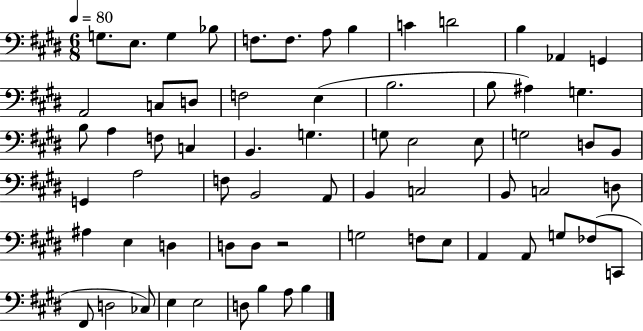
G3/e. E3/e. G3/q Bb3/e F3/e. F3/e. A3/e B3/q C4/q D4/h B3/q Ab2/q G2/q A2/h C3/e D3/e F3/h E3/q B3/h. B3/e A#3/q G3/q. B3/e A3/q F3/e C3/q B2/q. G3/q. G3/e E3/h E3/e G3/h D3/e B2/e G2/q A3/h F3/e B2/h A2/e B2/q C3/h B2/e C3/h D3/e A#3/q E3/q D3/q D3/e D3/e R/h G3/h F3/e E3/e A2/q A2/e G3/e Fb3/e C2/e F#2/e D3/h Cb3/e E3/q E3/h D3/e B3/q A3/e B3/q